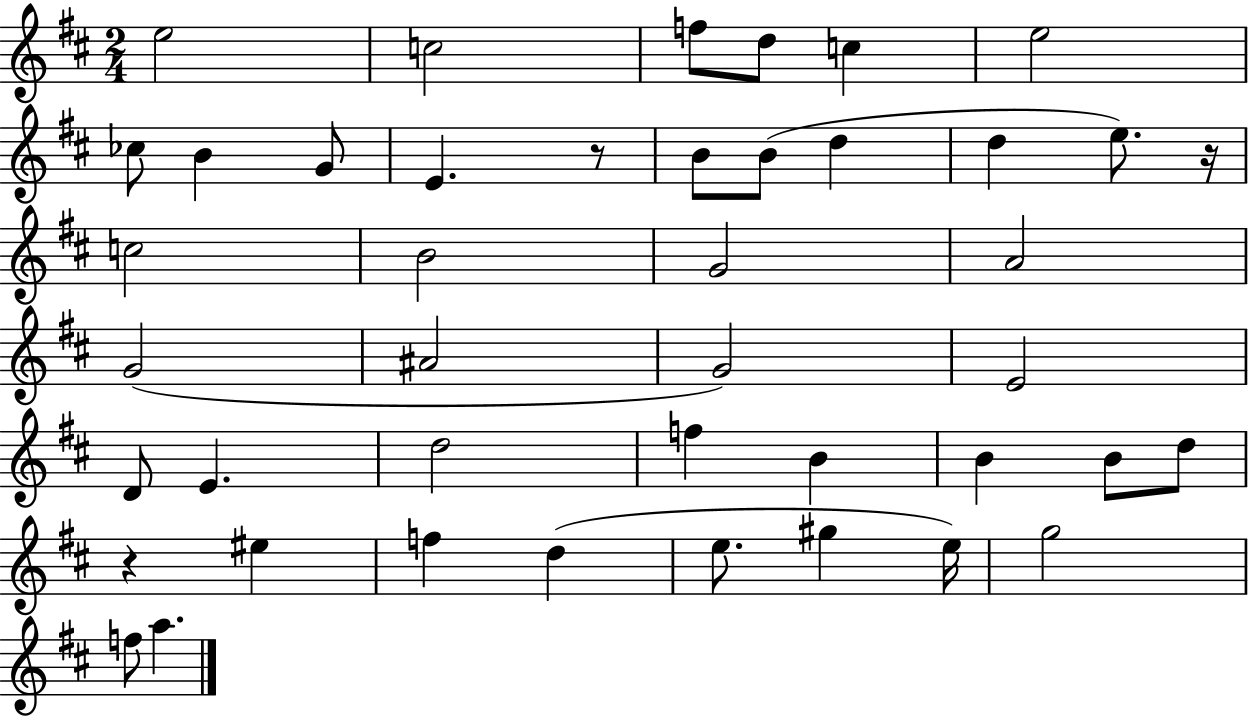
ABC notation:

X:1
T:
M:2/4
L:1/8
K:D
e4 | =c4 | =f d =c2 | e4 |
_c B2 G | E3 z | B (B d2 | d2 e3/2) z/2 |
=c4 | B4 | G4 | A4 |
(G4 | ^A4 | G4) | E4 |
D E3 | d4 | =f2 B2 | B2 B d |
z2 ^e2 | =f2 (d2 | e3/2 ^g2 e/2) | g4 |
=f a3 |]